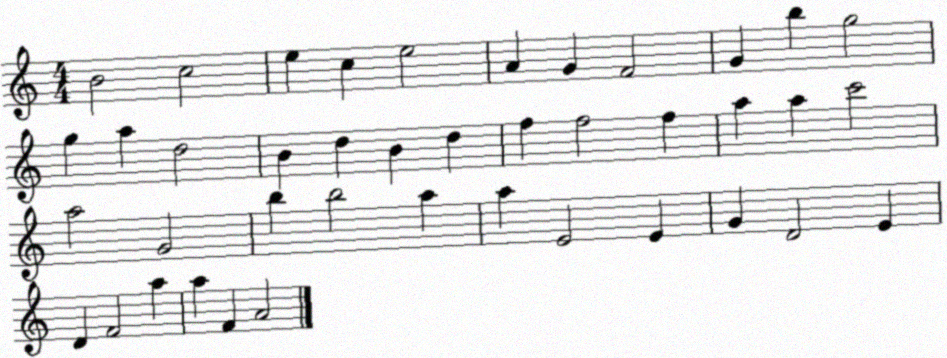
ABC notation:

X:1
T:
M:4/4
L:1/8
K:C
B4 c4 | e2 c2 e4 | A2 G2 F4 | G2 b2 g4 |
g2 a2 d4 | B2 d2 B2 d2 | f2 f4 f2 | a2 a2 c'4 |
a4 G4 | b2 b4 a2 | a2 E4 E2 | G2 D4 E2 |
D2 F4 a2 | a2 F2 A4 |]